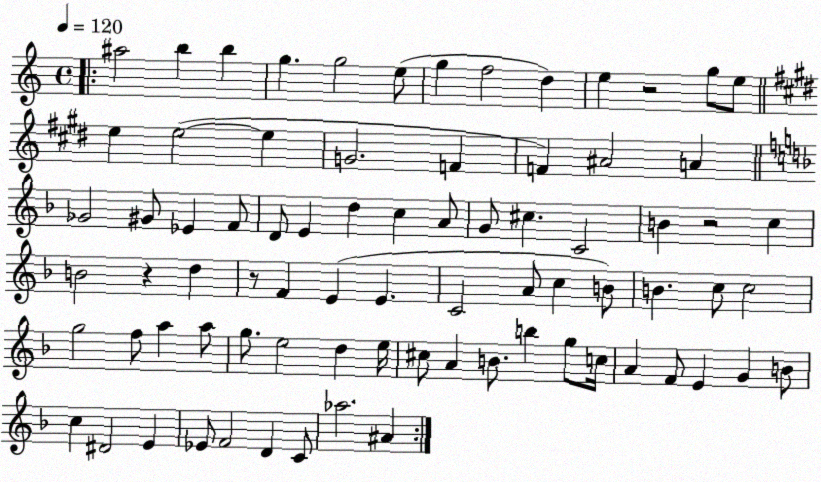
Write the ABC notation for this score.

X:1
T:
M:C
L:1/8
Q:1/4=120
K:C
|: ^a4 b2 b2 | g3 g4 (e | g2 f4 d2) | e2 z4 g e ||
K:E
e2 (e4- e2 | =G6 =F2 | =F2) ^A4 =A2 ||
K:Dm
_G4 ^G _E2 F | D E2 d2 c2 A | G ^c3 =C4 | =B2 z4 c2 |
=B4 z2 d2 | z F2 (E2 E3 | C4 A c2 =B) | =B3 c c4 |
g4 f a2 a | g3/2 e4 d2 e/2 | ^c A2 =B3/2 =b2 g =c/2 | A2 F E2 G2 =B |
c2 ^D4 E2 | _E F4 D2 C | _a6 ^A2 :|